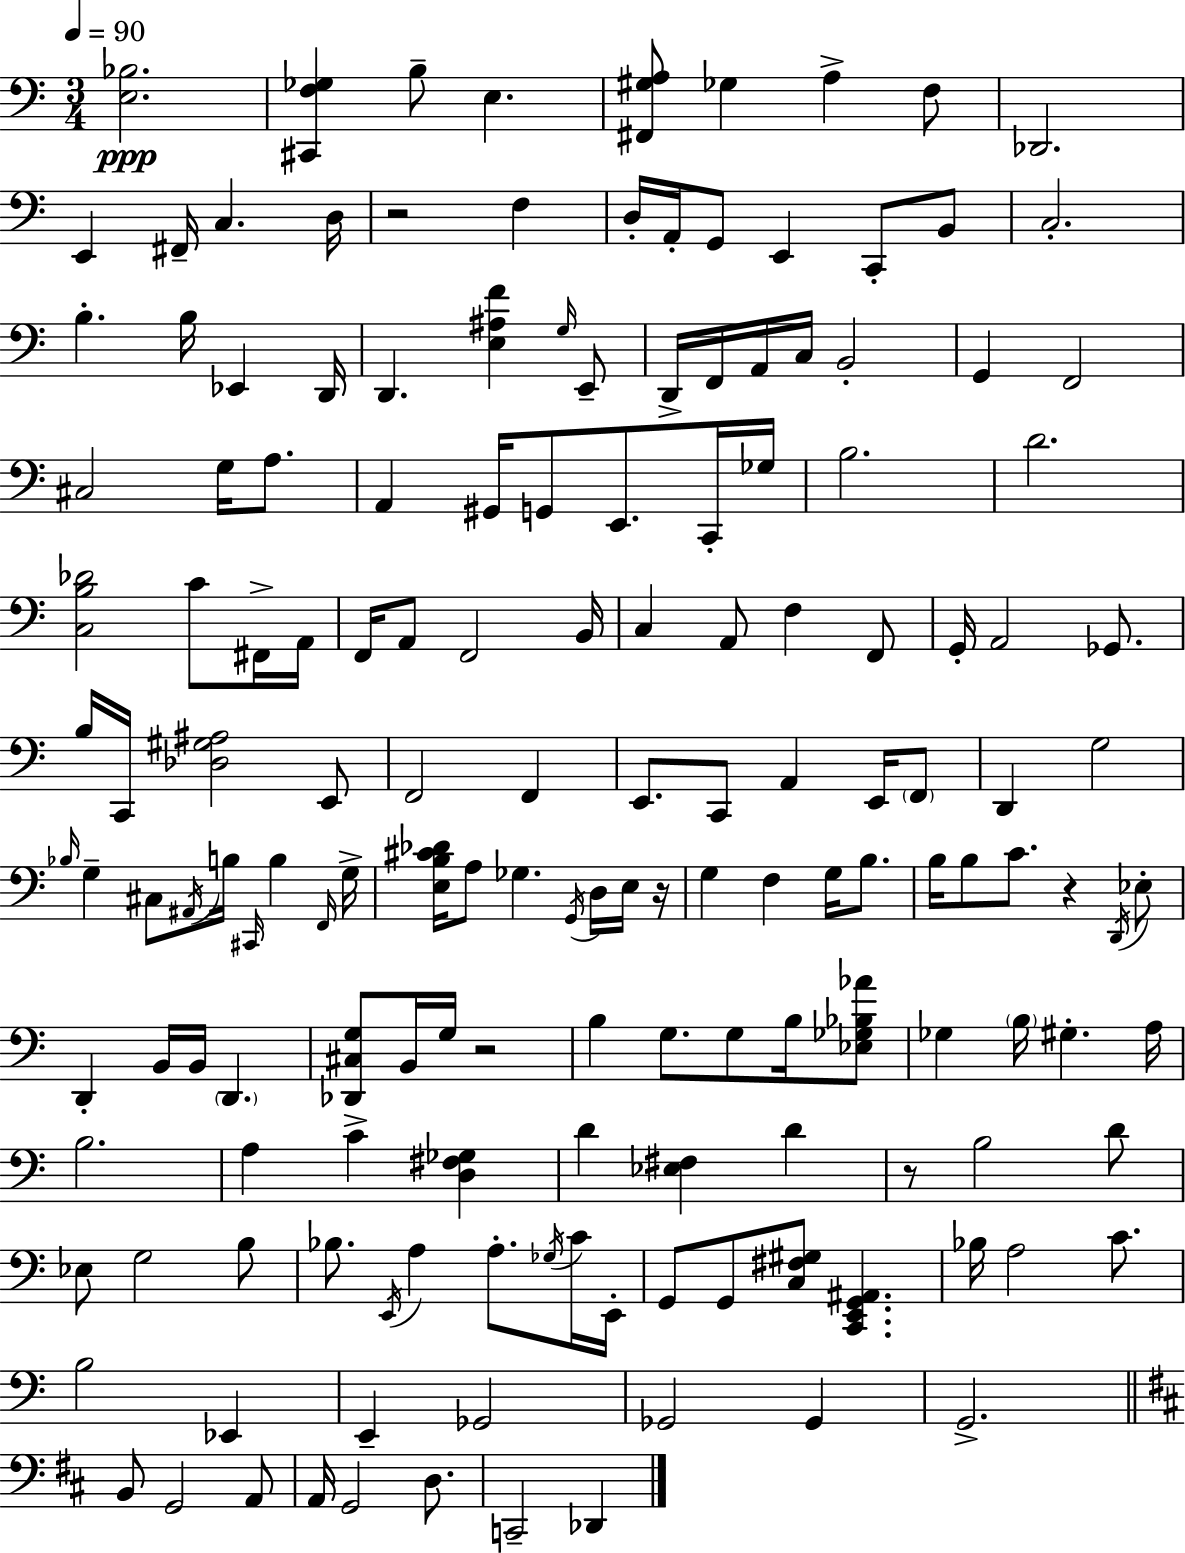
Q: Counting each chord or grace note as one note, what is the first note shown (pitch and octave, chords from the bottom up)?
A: [E3,Bb3]